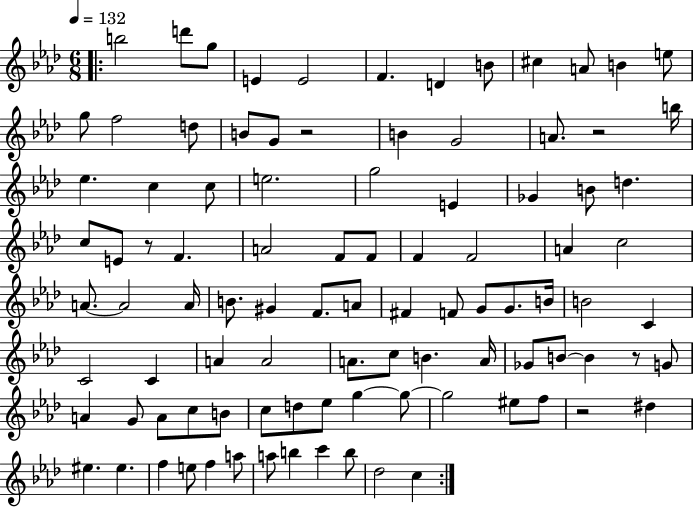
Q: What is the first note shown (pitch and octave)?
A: B5